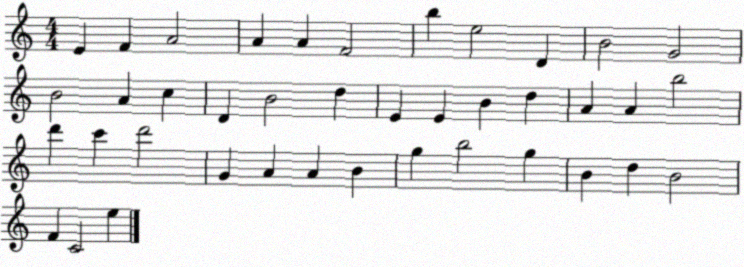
X:1
T:
M:4/4
L:1/8
K:C
E2 F2 A4 | A2 A2 F4 | b2 e4 D2 | B4 G4 |
B4 A2 c2 | D2 B4 d2 | E2 E2 B2 d2 | A2 A2 b4 |
d'2 c'2 d'4 | G2 A2 A2 B2 | g2 b4 g2 | B2 d2 B4 |
F2 C4 e2 |]